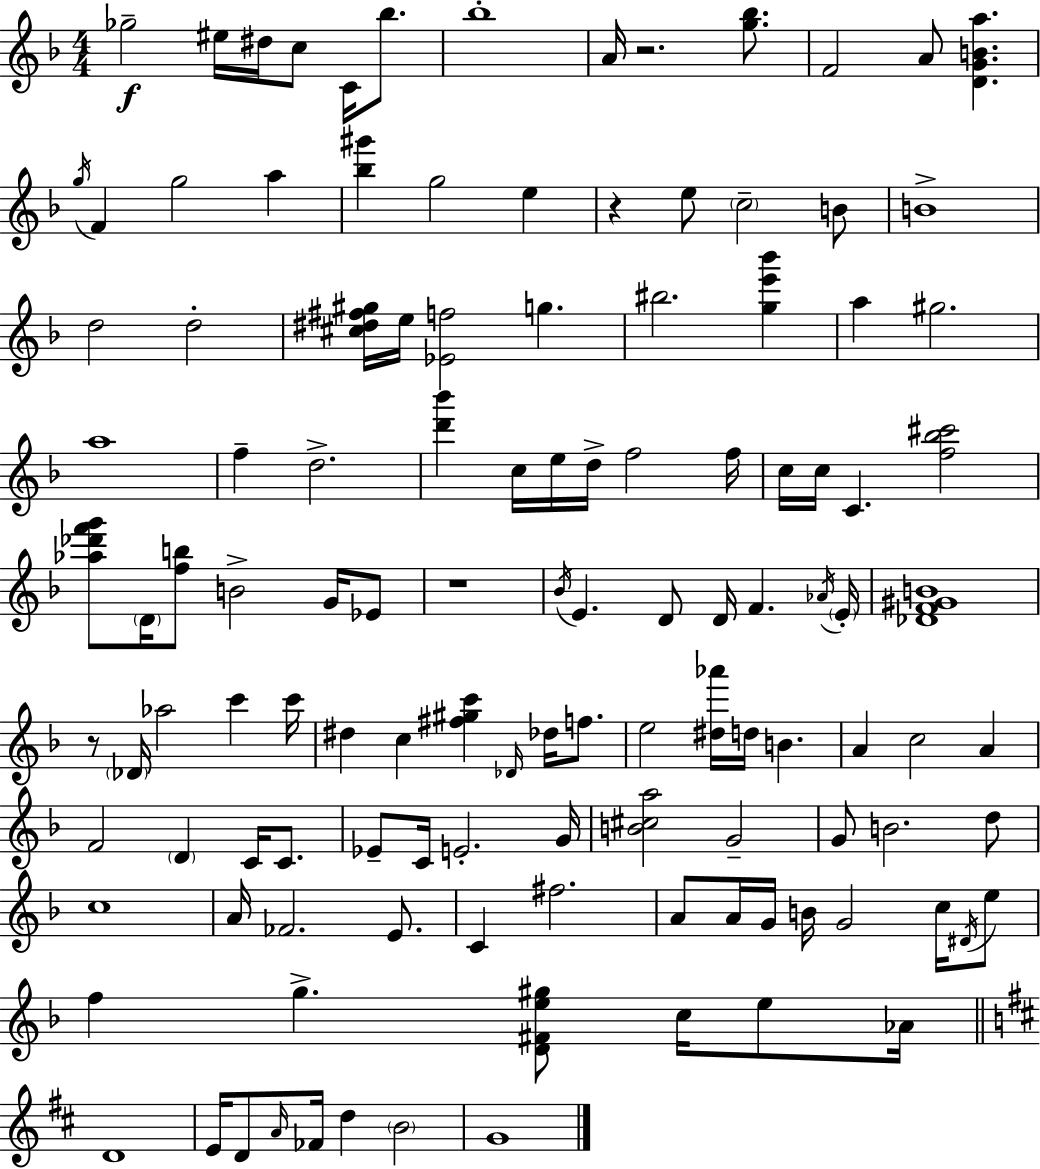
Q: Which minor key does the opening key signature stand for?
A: D minor